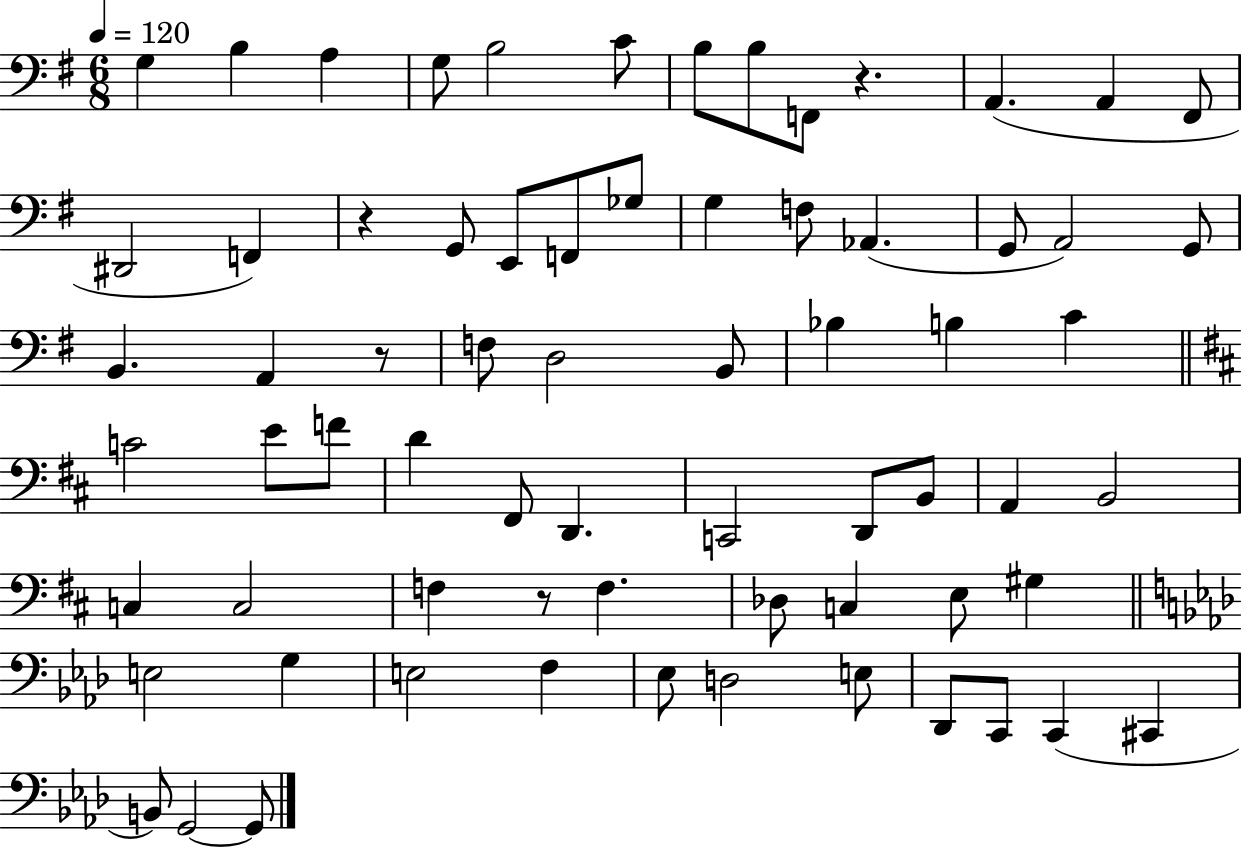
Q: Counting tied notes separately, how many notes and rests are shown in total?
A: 69